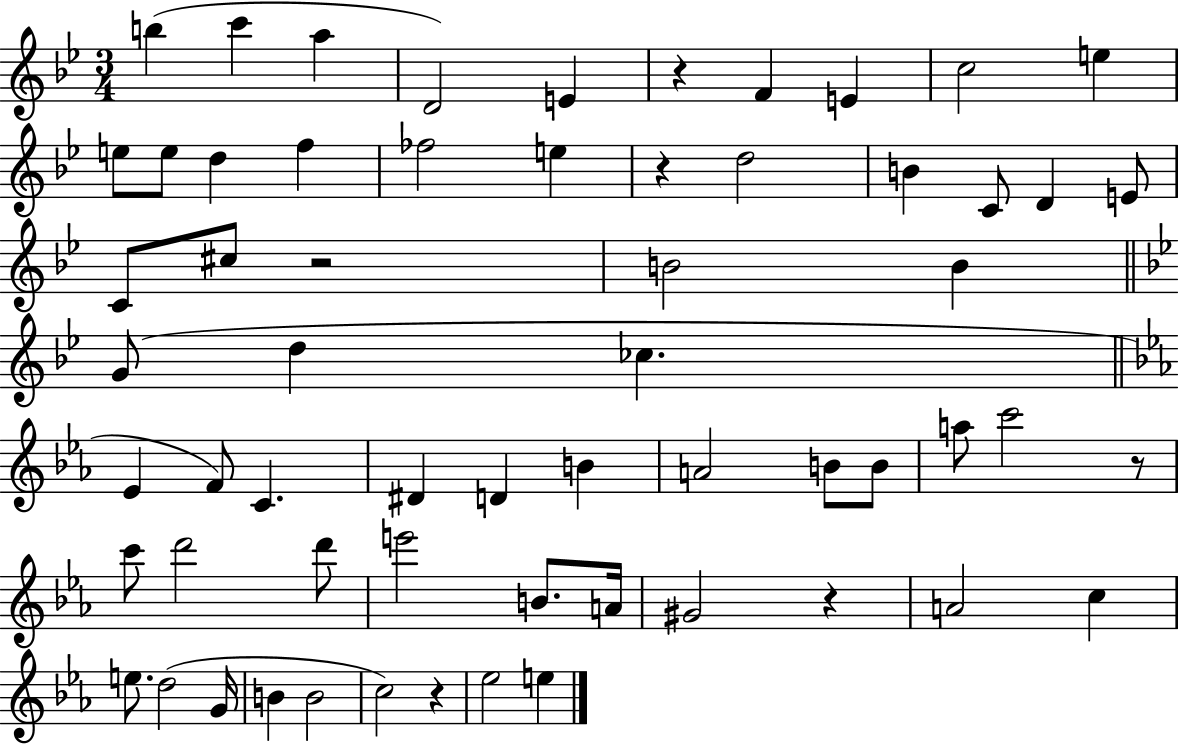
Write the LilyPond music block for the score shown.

{
  \clef treble
  \numericTimeSignature
  \time 3/4
  \key bes \major
  b''4( c'''4 a''4 | d'2) e'4 | r4 f'4 e'4 | c''2 e''4 | \break e''8 e''8 d''4 f''4 | fes''2 e''4 | r4 d''2 | b'4 c'8 d'4 e'8 | \break c'8 cis''8 r2 | b'2 b'4 | \bar "||" \break \key bes \major g'8( d''4 ces''4. | \bar "||" \break \key ees \major ees'4 f'8) c'4. | dis'4 d'4 b'4 | a'2 b'8 b'8 | a''8 c'''2 r8 | \break c'''8 d'''2 d'''8 | e'''2 b'8. a'16 | gis'2 r4 | a'2 c''4 | \break e''8. d''2( g'16 | b'4 b'2 | c''2) r4 | ees''2 e''4 | \break \bar "|."
}